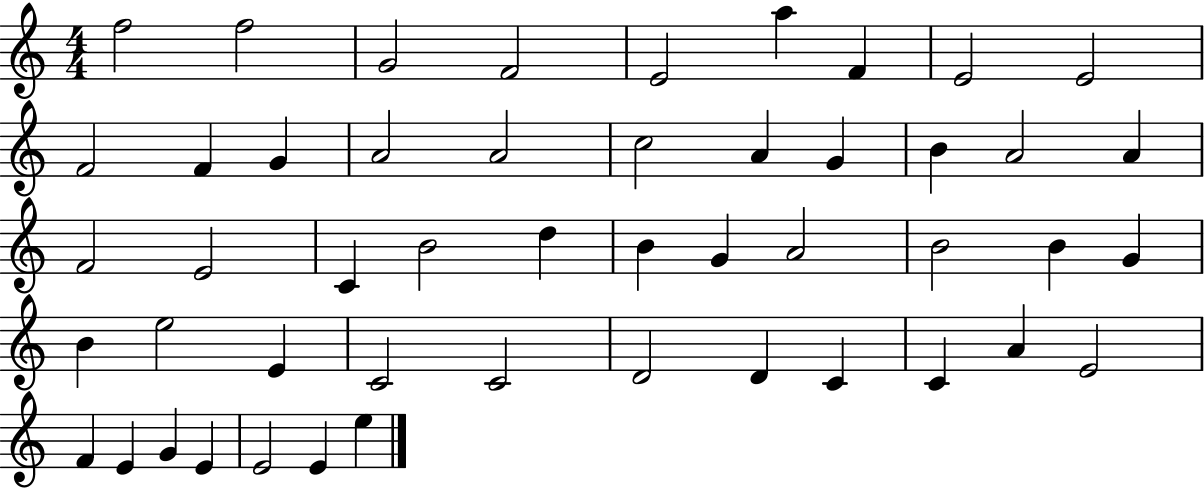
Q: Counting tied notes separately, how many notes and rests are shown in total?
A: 49